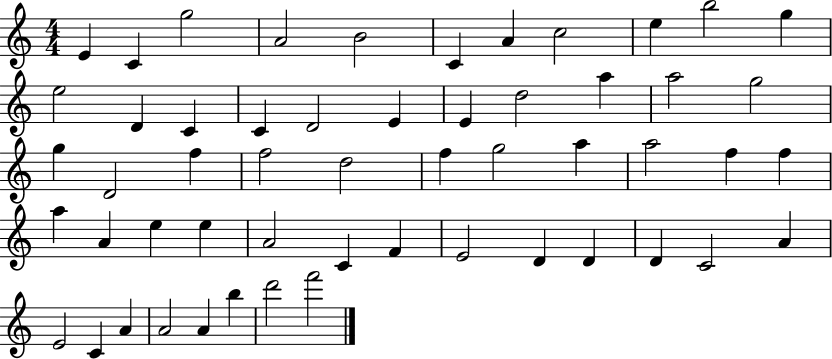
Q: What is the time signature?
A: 4/4